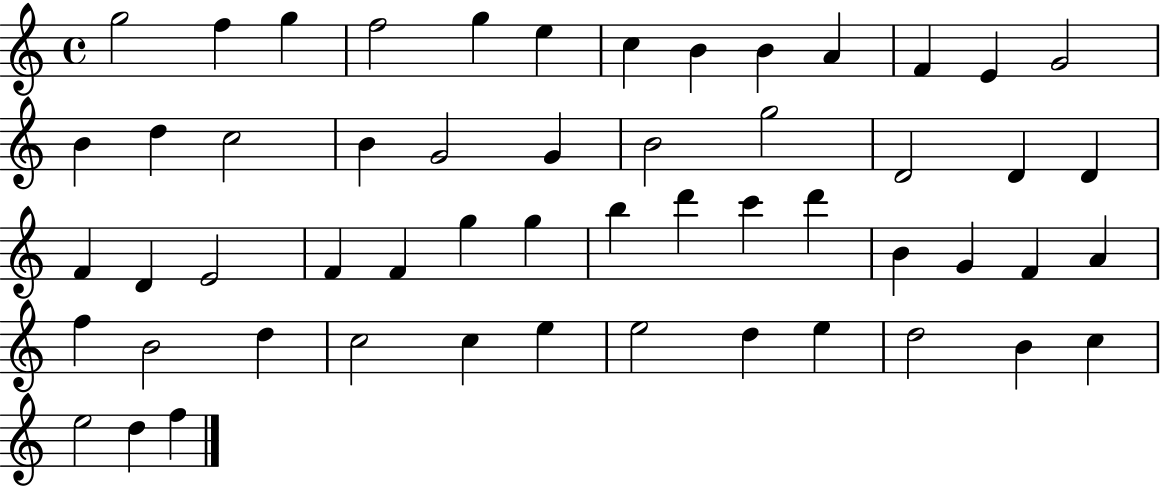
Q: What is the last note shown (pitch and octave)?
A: F5